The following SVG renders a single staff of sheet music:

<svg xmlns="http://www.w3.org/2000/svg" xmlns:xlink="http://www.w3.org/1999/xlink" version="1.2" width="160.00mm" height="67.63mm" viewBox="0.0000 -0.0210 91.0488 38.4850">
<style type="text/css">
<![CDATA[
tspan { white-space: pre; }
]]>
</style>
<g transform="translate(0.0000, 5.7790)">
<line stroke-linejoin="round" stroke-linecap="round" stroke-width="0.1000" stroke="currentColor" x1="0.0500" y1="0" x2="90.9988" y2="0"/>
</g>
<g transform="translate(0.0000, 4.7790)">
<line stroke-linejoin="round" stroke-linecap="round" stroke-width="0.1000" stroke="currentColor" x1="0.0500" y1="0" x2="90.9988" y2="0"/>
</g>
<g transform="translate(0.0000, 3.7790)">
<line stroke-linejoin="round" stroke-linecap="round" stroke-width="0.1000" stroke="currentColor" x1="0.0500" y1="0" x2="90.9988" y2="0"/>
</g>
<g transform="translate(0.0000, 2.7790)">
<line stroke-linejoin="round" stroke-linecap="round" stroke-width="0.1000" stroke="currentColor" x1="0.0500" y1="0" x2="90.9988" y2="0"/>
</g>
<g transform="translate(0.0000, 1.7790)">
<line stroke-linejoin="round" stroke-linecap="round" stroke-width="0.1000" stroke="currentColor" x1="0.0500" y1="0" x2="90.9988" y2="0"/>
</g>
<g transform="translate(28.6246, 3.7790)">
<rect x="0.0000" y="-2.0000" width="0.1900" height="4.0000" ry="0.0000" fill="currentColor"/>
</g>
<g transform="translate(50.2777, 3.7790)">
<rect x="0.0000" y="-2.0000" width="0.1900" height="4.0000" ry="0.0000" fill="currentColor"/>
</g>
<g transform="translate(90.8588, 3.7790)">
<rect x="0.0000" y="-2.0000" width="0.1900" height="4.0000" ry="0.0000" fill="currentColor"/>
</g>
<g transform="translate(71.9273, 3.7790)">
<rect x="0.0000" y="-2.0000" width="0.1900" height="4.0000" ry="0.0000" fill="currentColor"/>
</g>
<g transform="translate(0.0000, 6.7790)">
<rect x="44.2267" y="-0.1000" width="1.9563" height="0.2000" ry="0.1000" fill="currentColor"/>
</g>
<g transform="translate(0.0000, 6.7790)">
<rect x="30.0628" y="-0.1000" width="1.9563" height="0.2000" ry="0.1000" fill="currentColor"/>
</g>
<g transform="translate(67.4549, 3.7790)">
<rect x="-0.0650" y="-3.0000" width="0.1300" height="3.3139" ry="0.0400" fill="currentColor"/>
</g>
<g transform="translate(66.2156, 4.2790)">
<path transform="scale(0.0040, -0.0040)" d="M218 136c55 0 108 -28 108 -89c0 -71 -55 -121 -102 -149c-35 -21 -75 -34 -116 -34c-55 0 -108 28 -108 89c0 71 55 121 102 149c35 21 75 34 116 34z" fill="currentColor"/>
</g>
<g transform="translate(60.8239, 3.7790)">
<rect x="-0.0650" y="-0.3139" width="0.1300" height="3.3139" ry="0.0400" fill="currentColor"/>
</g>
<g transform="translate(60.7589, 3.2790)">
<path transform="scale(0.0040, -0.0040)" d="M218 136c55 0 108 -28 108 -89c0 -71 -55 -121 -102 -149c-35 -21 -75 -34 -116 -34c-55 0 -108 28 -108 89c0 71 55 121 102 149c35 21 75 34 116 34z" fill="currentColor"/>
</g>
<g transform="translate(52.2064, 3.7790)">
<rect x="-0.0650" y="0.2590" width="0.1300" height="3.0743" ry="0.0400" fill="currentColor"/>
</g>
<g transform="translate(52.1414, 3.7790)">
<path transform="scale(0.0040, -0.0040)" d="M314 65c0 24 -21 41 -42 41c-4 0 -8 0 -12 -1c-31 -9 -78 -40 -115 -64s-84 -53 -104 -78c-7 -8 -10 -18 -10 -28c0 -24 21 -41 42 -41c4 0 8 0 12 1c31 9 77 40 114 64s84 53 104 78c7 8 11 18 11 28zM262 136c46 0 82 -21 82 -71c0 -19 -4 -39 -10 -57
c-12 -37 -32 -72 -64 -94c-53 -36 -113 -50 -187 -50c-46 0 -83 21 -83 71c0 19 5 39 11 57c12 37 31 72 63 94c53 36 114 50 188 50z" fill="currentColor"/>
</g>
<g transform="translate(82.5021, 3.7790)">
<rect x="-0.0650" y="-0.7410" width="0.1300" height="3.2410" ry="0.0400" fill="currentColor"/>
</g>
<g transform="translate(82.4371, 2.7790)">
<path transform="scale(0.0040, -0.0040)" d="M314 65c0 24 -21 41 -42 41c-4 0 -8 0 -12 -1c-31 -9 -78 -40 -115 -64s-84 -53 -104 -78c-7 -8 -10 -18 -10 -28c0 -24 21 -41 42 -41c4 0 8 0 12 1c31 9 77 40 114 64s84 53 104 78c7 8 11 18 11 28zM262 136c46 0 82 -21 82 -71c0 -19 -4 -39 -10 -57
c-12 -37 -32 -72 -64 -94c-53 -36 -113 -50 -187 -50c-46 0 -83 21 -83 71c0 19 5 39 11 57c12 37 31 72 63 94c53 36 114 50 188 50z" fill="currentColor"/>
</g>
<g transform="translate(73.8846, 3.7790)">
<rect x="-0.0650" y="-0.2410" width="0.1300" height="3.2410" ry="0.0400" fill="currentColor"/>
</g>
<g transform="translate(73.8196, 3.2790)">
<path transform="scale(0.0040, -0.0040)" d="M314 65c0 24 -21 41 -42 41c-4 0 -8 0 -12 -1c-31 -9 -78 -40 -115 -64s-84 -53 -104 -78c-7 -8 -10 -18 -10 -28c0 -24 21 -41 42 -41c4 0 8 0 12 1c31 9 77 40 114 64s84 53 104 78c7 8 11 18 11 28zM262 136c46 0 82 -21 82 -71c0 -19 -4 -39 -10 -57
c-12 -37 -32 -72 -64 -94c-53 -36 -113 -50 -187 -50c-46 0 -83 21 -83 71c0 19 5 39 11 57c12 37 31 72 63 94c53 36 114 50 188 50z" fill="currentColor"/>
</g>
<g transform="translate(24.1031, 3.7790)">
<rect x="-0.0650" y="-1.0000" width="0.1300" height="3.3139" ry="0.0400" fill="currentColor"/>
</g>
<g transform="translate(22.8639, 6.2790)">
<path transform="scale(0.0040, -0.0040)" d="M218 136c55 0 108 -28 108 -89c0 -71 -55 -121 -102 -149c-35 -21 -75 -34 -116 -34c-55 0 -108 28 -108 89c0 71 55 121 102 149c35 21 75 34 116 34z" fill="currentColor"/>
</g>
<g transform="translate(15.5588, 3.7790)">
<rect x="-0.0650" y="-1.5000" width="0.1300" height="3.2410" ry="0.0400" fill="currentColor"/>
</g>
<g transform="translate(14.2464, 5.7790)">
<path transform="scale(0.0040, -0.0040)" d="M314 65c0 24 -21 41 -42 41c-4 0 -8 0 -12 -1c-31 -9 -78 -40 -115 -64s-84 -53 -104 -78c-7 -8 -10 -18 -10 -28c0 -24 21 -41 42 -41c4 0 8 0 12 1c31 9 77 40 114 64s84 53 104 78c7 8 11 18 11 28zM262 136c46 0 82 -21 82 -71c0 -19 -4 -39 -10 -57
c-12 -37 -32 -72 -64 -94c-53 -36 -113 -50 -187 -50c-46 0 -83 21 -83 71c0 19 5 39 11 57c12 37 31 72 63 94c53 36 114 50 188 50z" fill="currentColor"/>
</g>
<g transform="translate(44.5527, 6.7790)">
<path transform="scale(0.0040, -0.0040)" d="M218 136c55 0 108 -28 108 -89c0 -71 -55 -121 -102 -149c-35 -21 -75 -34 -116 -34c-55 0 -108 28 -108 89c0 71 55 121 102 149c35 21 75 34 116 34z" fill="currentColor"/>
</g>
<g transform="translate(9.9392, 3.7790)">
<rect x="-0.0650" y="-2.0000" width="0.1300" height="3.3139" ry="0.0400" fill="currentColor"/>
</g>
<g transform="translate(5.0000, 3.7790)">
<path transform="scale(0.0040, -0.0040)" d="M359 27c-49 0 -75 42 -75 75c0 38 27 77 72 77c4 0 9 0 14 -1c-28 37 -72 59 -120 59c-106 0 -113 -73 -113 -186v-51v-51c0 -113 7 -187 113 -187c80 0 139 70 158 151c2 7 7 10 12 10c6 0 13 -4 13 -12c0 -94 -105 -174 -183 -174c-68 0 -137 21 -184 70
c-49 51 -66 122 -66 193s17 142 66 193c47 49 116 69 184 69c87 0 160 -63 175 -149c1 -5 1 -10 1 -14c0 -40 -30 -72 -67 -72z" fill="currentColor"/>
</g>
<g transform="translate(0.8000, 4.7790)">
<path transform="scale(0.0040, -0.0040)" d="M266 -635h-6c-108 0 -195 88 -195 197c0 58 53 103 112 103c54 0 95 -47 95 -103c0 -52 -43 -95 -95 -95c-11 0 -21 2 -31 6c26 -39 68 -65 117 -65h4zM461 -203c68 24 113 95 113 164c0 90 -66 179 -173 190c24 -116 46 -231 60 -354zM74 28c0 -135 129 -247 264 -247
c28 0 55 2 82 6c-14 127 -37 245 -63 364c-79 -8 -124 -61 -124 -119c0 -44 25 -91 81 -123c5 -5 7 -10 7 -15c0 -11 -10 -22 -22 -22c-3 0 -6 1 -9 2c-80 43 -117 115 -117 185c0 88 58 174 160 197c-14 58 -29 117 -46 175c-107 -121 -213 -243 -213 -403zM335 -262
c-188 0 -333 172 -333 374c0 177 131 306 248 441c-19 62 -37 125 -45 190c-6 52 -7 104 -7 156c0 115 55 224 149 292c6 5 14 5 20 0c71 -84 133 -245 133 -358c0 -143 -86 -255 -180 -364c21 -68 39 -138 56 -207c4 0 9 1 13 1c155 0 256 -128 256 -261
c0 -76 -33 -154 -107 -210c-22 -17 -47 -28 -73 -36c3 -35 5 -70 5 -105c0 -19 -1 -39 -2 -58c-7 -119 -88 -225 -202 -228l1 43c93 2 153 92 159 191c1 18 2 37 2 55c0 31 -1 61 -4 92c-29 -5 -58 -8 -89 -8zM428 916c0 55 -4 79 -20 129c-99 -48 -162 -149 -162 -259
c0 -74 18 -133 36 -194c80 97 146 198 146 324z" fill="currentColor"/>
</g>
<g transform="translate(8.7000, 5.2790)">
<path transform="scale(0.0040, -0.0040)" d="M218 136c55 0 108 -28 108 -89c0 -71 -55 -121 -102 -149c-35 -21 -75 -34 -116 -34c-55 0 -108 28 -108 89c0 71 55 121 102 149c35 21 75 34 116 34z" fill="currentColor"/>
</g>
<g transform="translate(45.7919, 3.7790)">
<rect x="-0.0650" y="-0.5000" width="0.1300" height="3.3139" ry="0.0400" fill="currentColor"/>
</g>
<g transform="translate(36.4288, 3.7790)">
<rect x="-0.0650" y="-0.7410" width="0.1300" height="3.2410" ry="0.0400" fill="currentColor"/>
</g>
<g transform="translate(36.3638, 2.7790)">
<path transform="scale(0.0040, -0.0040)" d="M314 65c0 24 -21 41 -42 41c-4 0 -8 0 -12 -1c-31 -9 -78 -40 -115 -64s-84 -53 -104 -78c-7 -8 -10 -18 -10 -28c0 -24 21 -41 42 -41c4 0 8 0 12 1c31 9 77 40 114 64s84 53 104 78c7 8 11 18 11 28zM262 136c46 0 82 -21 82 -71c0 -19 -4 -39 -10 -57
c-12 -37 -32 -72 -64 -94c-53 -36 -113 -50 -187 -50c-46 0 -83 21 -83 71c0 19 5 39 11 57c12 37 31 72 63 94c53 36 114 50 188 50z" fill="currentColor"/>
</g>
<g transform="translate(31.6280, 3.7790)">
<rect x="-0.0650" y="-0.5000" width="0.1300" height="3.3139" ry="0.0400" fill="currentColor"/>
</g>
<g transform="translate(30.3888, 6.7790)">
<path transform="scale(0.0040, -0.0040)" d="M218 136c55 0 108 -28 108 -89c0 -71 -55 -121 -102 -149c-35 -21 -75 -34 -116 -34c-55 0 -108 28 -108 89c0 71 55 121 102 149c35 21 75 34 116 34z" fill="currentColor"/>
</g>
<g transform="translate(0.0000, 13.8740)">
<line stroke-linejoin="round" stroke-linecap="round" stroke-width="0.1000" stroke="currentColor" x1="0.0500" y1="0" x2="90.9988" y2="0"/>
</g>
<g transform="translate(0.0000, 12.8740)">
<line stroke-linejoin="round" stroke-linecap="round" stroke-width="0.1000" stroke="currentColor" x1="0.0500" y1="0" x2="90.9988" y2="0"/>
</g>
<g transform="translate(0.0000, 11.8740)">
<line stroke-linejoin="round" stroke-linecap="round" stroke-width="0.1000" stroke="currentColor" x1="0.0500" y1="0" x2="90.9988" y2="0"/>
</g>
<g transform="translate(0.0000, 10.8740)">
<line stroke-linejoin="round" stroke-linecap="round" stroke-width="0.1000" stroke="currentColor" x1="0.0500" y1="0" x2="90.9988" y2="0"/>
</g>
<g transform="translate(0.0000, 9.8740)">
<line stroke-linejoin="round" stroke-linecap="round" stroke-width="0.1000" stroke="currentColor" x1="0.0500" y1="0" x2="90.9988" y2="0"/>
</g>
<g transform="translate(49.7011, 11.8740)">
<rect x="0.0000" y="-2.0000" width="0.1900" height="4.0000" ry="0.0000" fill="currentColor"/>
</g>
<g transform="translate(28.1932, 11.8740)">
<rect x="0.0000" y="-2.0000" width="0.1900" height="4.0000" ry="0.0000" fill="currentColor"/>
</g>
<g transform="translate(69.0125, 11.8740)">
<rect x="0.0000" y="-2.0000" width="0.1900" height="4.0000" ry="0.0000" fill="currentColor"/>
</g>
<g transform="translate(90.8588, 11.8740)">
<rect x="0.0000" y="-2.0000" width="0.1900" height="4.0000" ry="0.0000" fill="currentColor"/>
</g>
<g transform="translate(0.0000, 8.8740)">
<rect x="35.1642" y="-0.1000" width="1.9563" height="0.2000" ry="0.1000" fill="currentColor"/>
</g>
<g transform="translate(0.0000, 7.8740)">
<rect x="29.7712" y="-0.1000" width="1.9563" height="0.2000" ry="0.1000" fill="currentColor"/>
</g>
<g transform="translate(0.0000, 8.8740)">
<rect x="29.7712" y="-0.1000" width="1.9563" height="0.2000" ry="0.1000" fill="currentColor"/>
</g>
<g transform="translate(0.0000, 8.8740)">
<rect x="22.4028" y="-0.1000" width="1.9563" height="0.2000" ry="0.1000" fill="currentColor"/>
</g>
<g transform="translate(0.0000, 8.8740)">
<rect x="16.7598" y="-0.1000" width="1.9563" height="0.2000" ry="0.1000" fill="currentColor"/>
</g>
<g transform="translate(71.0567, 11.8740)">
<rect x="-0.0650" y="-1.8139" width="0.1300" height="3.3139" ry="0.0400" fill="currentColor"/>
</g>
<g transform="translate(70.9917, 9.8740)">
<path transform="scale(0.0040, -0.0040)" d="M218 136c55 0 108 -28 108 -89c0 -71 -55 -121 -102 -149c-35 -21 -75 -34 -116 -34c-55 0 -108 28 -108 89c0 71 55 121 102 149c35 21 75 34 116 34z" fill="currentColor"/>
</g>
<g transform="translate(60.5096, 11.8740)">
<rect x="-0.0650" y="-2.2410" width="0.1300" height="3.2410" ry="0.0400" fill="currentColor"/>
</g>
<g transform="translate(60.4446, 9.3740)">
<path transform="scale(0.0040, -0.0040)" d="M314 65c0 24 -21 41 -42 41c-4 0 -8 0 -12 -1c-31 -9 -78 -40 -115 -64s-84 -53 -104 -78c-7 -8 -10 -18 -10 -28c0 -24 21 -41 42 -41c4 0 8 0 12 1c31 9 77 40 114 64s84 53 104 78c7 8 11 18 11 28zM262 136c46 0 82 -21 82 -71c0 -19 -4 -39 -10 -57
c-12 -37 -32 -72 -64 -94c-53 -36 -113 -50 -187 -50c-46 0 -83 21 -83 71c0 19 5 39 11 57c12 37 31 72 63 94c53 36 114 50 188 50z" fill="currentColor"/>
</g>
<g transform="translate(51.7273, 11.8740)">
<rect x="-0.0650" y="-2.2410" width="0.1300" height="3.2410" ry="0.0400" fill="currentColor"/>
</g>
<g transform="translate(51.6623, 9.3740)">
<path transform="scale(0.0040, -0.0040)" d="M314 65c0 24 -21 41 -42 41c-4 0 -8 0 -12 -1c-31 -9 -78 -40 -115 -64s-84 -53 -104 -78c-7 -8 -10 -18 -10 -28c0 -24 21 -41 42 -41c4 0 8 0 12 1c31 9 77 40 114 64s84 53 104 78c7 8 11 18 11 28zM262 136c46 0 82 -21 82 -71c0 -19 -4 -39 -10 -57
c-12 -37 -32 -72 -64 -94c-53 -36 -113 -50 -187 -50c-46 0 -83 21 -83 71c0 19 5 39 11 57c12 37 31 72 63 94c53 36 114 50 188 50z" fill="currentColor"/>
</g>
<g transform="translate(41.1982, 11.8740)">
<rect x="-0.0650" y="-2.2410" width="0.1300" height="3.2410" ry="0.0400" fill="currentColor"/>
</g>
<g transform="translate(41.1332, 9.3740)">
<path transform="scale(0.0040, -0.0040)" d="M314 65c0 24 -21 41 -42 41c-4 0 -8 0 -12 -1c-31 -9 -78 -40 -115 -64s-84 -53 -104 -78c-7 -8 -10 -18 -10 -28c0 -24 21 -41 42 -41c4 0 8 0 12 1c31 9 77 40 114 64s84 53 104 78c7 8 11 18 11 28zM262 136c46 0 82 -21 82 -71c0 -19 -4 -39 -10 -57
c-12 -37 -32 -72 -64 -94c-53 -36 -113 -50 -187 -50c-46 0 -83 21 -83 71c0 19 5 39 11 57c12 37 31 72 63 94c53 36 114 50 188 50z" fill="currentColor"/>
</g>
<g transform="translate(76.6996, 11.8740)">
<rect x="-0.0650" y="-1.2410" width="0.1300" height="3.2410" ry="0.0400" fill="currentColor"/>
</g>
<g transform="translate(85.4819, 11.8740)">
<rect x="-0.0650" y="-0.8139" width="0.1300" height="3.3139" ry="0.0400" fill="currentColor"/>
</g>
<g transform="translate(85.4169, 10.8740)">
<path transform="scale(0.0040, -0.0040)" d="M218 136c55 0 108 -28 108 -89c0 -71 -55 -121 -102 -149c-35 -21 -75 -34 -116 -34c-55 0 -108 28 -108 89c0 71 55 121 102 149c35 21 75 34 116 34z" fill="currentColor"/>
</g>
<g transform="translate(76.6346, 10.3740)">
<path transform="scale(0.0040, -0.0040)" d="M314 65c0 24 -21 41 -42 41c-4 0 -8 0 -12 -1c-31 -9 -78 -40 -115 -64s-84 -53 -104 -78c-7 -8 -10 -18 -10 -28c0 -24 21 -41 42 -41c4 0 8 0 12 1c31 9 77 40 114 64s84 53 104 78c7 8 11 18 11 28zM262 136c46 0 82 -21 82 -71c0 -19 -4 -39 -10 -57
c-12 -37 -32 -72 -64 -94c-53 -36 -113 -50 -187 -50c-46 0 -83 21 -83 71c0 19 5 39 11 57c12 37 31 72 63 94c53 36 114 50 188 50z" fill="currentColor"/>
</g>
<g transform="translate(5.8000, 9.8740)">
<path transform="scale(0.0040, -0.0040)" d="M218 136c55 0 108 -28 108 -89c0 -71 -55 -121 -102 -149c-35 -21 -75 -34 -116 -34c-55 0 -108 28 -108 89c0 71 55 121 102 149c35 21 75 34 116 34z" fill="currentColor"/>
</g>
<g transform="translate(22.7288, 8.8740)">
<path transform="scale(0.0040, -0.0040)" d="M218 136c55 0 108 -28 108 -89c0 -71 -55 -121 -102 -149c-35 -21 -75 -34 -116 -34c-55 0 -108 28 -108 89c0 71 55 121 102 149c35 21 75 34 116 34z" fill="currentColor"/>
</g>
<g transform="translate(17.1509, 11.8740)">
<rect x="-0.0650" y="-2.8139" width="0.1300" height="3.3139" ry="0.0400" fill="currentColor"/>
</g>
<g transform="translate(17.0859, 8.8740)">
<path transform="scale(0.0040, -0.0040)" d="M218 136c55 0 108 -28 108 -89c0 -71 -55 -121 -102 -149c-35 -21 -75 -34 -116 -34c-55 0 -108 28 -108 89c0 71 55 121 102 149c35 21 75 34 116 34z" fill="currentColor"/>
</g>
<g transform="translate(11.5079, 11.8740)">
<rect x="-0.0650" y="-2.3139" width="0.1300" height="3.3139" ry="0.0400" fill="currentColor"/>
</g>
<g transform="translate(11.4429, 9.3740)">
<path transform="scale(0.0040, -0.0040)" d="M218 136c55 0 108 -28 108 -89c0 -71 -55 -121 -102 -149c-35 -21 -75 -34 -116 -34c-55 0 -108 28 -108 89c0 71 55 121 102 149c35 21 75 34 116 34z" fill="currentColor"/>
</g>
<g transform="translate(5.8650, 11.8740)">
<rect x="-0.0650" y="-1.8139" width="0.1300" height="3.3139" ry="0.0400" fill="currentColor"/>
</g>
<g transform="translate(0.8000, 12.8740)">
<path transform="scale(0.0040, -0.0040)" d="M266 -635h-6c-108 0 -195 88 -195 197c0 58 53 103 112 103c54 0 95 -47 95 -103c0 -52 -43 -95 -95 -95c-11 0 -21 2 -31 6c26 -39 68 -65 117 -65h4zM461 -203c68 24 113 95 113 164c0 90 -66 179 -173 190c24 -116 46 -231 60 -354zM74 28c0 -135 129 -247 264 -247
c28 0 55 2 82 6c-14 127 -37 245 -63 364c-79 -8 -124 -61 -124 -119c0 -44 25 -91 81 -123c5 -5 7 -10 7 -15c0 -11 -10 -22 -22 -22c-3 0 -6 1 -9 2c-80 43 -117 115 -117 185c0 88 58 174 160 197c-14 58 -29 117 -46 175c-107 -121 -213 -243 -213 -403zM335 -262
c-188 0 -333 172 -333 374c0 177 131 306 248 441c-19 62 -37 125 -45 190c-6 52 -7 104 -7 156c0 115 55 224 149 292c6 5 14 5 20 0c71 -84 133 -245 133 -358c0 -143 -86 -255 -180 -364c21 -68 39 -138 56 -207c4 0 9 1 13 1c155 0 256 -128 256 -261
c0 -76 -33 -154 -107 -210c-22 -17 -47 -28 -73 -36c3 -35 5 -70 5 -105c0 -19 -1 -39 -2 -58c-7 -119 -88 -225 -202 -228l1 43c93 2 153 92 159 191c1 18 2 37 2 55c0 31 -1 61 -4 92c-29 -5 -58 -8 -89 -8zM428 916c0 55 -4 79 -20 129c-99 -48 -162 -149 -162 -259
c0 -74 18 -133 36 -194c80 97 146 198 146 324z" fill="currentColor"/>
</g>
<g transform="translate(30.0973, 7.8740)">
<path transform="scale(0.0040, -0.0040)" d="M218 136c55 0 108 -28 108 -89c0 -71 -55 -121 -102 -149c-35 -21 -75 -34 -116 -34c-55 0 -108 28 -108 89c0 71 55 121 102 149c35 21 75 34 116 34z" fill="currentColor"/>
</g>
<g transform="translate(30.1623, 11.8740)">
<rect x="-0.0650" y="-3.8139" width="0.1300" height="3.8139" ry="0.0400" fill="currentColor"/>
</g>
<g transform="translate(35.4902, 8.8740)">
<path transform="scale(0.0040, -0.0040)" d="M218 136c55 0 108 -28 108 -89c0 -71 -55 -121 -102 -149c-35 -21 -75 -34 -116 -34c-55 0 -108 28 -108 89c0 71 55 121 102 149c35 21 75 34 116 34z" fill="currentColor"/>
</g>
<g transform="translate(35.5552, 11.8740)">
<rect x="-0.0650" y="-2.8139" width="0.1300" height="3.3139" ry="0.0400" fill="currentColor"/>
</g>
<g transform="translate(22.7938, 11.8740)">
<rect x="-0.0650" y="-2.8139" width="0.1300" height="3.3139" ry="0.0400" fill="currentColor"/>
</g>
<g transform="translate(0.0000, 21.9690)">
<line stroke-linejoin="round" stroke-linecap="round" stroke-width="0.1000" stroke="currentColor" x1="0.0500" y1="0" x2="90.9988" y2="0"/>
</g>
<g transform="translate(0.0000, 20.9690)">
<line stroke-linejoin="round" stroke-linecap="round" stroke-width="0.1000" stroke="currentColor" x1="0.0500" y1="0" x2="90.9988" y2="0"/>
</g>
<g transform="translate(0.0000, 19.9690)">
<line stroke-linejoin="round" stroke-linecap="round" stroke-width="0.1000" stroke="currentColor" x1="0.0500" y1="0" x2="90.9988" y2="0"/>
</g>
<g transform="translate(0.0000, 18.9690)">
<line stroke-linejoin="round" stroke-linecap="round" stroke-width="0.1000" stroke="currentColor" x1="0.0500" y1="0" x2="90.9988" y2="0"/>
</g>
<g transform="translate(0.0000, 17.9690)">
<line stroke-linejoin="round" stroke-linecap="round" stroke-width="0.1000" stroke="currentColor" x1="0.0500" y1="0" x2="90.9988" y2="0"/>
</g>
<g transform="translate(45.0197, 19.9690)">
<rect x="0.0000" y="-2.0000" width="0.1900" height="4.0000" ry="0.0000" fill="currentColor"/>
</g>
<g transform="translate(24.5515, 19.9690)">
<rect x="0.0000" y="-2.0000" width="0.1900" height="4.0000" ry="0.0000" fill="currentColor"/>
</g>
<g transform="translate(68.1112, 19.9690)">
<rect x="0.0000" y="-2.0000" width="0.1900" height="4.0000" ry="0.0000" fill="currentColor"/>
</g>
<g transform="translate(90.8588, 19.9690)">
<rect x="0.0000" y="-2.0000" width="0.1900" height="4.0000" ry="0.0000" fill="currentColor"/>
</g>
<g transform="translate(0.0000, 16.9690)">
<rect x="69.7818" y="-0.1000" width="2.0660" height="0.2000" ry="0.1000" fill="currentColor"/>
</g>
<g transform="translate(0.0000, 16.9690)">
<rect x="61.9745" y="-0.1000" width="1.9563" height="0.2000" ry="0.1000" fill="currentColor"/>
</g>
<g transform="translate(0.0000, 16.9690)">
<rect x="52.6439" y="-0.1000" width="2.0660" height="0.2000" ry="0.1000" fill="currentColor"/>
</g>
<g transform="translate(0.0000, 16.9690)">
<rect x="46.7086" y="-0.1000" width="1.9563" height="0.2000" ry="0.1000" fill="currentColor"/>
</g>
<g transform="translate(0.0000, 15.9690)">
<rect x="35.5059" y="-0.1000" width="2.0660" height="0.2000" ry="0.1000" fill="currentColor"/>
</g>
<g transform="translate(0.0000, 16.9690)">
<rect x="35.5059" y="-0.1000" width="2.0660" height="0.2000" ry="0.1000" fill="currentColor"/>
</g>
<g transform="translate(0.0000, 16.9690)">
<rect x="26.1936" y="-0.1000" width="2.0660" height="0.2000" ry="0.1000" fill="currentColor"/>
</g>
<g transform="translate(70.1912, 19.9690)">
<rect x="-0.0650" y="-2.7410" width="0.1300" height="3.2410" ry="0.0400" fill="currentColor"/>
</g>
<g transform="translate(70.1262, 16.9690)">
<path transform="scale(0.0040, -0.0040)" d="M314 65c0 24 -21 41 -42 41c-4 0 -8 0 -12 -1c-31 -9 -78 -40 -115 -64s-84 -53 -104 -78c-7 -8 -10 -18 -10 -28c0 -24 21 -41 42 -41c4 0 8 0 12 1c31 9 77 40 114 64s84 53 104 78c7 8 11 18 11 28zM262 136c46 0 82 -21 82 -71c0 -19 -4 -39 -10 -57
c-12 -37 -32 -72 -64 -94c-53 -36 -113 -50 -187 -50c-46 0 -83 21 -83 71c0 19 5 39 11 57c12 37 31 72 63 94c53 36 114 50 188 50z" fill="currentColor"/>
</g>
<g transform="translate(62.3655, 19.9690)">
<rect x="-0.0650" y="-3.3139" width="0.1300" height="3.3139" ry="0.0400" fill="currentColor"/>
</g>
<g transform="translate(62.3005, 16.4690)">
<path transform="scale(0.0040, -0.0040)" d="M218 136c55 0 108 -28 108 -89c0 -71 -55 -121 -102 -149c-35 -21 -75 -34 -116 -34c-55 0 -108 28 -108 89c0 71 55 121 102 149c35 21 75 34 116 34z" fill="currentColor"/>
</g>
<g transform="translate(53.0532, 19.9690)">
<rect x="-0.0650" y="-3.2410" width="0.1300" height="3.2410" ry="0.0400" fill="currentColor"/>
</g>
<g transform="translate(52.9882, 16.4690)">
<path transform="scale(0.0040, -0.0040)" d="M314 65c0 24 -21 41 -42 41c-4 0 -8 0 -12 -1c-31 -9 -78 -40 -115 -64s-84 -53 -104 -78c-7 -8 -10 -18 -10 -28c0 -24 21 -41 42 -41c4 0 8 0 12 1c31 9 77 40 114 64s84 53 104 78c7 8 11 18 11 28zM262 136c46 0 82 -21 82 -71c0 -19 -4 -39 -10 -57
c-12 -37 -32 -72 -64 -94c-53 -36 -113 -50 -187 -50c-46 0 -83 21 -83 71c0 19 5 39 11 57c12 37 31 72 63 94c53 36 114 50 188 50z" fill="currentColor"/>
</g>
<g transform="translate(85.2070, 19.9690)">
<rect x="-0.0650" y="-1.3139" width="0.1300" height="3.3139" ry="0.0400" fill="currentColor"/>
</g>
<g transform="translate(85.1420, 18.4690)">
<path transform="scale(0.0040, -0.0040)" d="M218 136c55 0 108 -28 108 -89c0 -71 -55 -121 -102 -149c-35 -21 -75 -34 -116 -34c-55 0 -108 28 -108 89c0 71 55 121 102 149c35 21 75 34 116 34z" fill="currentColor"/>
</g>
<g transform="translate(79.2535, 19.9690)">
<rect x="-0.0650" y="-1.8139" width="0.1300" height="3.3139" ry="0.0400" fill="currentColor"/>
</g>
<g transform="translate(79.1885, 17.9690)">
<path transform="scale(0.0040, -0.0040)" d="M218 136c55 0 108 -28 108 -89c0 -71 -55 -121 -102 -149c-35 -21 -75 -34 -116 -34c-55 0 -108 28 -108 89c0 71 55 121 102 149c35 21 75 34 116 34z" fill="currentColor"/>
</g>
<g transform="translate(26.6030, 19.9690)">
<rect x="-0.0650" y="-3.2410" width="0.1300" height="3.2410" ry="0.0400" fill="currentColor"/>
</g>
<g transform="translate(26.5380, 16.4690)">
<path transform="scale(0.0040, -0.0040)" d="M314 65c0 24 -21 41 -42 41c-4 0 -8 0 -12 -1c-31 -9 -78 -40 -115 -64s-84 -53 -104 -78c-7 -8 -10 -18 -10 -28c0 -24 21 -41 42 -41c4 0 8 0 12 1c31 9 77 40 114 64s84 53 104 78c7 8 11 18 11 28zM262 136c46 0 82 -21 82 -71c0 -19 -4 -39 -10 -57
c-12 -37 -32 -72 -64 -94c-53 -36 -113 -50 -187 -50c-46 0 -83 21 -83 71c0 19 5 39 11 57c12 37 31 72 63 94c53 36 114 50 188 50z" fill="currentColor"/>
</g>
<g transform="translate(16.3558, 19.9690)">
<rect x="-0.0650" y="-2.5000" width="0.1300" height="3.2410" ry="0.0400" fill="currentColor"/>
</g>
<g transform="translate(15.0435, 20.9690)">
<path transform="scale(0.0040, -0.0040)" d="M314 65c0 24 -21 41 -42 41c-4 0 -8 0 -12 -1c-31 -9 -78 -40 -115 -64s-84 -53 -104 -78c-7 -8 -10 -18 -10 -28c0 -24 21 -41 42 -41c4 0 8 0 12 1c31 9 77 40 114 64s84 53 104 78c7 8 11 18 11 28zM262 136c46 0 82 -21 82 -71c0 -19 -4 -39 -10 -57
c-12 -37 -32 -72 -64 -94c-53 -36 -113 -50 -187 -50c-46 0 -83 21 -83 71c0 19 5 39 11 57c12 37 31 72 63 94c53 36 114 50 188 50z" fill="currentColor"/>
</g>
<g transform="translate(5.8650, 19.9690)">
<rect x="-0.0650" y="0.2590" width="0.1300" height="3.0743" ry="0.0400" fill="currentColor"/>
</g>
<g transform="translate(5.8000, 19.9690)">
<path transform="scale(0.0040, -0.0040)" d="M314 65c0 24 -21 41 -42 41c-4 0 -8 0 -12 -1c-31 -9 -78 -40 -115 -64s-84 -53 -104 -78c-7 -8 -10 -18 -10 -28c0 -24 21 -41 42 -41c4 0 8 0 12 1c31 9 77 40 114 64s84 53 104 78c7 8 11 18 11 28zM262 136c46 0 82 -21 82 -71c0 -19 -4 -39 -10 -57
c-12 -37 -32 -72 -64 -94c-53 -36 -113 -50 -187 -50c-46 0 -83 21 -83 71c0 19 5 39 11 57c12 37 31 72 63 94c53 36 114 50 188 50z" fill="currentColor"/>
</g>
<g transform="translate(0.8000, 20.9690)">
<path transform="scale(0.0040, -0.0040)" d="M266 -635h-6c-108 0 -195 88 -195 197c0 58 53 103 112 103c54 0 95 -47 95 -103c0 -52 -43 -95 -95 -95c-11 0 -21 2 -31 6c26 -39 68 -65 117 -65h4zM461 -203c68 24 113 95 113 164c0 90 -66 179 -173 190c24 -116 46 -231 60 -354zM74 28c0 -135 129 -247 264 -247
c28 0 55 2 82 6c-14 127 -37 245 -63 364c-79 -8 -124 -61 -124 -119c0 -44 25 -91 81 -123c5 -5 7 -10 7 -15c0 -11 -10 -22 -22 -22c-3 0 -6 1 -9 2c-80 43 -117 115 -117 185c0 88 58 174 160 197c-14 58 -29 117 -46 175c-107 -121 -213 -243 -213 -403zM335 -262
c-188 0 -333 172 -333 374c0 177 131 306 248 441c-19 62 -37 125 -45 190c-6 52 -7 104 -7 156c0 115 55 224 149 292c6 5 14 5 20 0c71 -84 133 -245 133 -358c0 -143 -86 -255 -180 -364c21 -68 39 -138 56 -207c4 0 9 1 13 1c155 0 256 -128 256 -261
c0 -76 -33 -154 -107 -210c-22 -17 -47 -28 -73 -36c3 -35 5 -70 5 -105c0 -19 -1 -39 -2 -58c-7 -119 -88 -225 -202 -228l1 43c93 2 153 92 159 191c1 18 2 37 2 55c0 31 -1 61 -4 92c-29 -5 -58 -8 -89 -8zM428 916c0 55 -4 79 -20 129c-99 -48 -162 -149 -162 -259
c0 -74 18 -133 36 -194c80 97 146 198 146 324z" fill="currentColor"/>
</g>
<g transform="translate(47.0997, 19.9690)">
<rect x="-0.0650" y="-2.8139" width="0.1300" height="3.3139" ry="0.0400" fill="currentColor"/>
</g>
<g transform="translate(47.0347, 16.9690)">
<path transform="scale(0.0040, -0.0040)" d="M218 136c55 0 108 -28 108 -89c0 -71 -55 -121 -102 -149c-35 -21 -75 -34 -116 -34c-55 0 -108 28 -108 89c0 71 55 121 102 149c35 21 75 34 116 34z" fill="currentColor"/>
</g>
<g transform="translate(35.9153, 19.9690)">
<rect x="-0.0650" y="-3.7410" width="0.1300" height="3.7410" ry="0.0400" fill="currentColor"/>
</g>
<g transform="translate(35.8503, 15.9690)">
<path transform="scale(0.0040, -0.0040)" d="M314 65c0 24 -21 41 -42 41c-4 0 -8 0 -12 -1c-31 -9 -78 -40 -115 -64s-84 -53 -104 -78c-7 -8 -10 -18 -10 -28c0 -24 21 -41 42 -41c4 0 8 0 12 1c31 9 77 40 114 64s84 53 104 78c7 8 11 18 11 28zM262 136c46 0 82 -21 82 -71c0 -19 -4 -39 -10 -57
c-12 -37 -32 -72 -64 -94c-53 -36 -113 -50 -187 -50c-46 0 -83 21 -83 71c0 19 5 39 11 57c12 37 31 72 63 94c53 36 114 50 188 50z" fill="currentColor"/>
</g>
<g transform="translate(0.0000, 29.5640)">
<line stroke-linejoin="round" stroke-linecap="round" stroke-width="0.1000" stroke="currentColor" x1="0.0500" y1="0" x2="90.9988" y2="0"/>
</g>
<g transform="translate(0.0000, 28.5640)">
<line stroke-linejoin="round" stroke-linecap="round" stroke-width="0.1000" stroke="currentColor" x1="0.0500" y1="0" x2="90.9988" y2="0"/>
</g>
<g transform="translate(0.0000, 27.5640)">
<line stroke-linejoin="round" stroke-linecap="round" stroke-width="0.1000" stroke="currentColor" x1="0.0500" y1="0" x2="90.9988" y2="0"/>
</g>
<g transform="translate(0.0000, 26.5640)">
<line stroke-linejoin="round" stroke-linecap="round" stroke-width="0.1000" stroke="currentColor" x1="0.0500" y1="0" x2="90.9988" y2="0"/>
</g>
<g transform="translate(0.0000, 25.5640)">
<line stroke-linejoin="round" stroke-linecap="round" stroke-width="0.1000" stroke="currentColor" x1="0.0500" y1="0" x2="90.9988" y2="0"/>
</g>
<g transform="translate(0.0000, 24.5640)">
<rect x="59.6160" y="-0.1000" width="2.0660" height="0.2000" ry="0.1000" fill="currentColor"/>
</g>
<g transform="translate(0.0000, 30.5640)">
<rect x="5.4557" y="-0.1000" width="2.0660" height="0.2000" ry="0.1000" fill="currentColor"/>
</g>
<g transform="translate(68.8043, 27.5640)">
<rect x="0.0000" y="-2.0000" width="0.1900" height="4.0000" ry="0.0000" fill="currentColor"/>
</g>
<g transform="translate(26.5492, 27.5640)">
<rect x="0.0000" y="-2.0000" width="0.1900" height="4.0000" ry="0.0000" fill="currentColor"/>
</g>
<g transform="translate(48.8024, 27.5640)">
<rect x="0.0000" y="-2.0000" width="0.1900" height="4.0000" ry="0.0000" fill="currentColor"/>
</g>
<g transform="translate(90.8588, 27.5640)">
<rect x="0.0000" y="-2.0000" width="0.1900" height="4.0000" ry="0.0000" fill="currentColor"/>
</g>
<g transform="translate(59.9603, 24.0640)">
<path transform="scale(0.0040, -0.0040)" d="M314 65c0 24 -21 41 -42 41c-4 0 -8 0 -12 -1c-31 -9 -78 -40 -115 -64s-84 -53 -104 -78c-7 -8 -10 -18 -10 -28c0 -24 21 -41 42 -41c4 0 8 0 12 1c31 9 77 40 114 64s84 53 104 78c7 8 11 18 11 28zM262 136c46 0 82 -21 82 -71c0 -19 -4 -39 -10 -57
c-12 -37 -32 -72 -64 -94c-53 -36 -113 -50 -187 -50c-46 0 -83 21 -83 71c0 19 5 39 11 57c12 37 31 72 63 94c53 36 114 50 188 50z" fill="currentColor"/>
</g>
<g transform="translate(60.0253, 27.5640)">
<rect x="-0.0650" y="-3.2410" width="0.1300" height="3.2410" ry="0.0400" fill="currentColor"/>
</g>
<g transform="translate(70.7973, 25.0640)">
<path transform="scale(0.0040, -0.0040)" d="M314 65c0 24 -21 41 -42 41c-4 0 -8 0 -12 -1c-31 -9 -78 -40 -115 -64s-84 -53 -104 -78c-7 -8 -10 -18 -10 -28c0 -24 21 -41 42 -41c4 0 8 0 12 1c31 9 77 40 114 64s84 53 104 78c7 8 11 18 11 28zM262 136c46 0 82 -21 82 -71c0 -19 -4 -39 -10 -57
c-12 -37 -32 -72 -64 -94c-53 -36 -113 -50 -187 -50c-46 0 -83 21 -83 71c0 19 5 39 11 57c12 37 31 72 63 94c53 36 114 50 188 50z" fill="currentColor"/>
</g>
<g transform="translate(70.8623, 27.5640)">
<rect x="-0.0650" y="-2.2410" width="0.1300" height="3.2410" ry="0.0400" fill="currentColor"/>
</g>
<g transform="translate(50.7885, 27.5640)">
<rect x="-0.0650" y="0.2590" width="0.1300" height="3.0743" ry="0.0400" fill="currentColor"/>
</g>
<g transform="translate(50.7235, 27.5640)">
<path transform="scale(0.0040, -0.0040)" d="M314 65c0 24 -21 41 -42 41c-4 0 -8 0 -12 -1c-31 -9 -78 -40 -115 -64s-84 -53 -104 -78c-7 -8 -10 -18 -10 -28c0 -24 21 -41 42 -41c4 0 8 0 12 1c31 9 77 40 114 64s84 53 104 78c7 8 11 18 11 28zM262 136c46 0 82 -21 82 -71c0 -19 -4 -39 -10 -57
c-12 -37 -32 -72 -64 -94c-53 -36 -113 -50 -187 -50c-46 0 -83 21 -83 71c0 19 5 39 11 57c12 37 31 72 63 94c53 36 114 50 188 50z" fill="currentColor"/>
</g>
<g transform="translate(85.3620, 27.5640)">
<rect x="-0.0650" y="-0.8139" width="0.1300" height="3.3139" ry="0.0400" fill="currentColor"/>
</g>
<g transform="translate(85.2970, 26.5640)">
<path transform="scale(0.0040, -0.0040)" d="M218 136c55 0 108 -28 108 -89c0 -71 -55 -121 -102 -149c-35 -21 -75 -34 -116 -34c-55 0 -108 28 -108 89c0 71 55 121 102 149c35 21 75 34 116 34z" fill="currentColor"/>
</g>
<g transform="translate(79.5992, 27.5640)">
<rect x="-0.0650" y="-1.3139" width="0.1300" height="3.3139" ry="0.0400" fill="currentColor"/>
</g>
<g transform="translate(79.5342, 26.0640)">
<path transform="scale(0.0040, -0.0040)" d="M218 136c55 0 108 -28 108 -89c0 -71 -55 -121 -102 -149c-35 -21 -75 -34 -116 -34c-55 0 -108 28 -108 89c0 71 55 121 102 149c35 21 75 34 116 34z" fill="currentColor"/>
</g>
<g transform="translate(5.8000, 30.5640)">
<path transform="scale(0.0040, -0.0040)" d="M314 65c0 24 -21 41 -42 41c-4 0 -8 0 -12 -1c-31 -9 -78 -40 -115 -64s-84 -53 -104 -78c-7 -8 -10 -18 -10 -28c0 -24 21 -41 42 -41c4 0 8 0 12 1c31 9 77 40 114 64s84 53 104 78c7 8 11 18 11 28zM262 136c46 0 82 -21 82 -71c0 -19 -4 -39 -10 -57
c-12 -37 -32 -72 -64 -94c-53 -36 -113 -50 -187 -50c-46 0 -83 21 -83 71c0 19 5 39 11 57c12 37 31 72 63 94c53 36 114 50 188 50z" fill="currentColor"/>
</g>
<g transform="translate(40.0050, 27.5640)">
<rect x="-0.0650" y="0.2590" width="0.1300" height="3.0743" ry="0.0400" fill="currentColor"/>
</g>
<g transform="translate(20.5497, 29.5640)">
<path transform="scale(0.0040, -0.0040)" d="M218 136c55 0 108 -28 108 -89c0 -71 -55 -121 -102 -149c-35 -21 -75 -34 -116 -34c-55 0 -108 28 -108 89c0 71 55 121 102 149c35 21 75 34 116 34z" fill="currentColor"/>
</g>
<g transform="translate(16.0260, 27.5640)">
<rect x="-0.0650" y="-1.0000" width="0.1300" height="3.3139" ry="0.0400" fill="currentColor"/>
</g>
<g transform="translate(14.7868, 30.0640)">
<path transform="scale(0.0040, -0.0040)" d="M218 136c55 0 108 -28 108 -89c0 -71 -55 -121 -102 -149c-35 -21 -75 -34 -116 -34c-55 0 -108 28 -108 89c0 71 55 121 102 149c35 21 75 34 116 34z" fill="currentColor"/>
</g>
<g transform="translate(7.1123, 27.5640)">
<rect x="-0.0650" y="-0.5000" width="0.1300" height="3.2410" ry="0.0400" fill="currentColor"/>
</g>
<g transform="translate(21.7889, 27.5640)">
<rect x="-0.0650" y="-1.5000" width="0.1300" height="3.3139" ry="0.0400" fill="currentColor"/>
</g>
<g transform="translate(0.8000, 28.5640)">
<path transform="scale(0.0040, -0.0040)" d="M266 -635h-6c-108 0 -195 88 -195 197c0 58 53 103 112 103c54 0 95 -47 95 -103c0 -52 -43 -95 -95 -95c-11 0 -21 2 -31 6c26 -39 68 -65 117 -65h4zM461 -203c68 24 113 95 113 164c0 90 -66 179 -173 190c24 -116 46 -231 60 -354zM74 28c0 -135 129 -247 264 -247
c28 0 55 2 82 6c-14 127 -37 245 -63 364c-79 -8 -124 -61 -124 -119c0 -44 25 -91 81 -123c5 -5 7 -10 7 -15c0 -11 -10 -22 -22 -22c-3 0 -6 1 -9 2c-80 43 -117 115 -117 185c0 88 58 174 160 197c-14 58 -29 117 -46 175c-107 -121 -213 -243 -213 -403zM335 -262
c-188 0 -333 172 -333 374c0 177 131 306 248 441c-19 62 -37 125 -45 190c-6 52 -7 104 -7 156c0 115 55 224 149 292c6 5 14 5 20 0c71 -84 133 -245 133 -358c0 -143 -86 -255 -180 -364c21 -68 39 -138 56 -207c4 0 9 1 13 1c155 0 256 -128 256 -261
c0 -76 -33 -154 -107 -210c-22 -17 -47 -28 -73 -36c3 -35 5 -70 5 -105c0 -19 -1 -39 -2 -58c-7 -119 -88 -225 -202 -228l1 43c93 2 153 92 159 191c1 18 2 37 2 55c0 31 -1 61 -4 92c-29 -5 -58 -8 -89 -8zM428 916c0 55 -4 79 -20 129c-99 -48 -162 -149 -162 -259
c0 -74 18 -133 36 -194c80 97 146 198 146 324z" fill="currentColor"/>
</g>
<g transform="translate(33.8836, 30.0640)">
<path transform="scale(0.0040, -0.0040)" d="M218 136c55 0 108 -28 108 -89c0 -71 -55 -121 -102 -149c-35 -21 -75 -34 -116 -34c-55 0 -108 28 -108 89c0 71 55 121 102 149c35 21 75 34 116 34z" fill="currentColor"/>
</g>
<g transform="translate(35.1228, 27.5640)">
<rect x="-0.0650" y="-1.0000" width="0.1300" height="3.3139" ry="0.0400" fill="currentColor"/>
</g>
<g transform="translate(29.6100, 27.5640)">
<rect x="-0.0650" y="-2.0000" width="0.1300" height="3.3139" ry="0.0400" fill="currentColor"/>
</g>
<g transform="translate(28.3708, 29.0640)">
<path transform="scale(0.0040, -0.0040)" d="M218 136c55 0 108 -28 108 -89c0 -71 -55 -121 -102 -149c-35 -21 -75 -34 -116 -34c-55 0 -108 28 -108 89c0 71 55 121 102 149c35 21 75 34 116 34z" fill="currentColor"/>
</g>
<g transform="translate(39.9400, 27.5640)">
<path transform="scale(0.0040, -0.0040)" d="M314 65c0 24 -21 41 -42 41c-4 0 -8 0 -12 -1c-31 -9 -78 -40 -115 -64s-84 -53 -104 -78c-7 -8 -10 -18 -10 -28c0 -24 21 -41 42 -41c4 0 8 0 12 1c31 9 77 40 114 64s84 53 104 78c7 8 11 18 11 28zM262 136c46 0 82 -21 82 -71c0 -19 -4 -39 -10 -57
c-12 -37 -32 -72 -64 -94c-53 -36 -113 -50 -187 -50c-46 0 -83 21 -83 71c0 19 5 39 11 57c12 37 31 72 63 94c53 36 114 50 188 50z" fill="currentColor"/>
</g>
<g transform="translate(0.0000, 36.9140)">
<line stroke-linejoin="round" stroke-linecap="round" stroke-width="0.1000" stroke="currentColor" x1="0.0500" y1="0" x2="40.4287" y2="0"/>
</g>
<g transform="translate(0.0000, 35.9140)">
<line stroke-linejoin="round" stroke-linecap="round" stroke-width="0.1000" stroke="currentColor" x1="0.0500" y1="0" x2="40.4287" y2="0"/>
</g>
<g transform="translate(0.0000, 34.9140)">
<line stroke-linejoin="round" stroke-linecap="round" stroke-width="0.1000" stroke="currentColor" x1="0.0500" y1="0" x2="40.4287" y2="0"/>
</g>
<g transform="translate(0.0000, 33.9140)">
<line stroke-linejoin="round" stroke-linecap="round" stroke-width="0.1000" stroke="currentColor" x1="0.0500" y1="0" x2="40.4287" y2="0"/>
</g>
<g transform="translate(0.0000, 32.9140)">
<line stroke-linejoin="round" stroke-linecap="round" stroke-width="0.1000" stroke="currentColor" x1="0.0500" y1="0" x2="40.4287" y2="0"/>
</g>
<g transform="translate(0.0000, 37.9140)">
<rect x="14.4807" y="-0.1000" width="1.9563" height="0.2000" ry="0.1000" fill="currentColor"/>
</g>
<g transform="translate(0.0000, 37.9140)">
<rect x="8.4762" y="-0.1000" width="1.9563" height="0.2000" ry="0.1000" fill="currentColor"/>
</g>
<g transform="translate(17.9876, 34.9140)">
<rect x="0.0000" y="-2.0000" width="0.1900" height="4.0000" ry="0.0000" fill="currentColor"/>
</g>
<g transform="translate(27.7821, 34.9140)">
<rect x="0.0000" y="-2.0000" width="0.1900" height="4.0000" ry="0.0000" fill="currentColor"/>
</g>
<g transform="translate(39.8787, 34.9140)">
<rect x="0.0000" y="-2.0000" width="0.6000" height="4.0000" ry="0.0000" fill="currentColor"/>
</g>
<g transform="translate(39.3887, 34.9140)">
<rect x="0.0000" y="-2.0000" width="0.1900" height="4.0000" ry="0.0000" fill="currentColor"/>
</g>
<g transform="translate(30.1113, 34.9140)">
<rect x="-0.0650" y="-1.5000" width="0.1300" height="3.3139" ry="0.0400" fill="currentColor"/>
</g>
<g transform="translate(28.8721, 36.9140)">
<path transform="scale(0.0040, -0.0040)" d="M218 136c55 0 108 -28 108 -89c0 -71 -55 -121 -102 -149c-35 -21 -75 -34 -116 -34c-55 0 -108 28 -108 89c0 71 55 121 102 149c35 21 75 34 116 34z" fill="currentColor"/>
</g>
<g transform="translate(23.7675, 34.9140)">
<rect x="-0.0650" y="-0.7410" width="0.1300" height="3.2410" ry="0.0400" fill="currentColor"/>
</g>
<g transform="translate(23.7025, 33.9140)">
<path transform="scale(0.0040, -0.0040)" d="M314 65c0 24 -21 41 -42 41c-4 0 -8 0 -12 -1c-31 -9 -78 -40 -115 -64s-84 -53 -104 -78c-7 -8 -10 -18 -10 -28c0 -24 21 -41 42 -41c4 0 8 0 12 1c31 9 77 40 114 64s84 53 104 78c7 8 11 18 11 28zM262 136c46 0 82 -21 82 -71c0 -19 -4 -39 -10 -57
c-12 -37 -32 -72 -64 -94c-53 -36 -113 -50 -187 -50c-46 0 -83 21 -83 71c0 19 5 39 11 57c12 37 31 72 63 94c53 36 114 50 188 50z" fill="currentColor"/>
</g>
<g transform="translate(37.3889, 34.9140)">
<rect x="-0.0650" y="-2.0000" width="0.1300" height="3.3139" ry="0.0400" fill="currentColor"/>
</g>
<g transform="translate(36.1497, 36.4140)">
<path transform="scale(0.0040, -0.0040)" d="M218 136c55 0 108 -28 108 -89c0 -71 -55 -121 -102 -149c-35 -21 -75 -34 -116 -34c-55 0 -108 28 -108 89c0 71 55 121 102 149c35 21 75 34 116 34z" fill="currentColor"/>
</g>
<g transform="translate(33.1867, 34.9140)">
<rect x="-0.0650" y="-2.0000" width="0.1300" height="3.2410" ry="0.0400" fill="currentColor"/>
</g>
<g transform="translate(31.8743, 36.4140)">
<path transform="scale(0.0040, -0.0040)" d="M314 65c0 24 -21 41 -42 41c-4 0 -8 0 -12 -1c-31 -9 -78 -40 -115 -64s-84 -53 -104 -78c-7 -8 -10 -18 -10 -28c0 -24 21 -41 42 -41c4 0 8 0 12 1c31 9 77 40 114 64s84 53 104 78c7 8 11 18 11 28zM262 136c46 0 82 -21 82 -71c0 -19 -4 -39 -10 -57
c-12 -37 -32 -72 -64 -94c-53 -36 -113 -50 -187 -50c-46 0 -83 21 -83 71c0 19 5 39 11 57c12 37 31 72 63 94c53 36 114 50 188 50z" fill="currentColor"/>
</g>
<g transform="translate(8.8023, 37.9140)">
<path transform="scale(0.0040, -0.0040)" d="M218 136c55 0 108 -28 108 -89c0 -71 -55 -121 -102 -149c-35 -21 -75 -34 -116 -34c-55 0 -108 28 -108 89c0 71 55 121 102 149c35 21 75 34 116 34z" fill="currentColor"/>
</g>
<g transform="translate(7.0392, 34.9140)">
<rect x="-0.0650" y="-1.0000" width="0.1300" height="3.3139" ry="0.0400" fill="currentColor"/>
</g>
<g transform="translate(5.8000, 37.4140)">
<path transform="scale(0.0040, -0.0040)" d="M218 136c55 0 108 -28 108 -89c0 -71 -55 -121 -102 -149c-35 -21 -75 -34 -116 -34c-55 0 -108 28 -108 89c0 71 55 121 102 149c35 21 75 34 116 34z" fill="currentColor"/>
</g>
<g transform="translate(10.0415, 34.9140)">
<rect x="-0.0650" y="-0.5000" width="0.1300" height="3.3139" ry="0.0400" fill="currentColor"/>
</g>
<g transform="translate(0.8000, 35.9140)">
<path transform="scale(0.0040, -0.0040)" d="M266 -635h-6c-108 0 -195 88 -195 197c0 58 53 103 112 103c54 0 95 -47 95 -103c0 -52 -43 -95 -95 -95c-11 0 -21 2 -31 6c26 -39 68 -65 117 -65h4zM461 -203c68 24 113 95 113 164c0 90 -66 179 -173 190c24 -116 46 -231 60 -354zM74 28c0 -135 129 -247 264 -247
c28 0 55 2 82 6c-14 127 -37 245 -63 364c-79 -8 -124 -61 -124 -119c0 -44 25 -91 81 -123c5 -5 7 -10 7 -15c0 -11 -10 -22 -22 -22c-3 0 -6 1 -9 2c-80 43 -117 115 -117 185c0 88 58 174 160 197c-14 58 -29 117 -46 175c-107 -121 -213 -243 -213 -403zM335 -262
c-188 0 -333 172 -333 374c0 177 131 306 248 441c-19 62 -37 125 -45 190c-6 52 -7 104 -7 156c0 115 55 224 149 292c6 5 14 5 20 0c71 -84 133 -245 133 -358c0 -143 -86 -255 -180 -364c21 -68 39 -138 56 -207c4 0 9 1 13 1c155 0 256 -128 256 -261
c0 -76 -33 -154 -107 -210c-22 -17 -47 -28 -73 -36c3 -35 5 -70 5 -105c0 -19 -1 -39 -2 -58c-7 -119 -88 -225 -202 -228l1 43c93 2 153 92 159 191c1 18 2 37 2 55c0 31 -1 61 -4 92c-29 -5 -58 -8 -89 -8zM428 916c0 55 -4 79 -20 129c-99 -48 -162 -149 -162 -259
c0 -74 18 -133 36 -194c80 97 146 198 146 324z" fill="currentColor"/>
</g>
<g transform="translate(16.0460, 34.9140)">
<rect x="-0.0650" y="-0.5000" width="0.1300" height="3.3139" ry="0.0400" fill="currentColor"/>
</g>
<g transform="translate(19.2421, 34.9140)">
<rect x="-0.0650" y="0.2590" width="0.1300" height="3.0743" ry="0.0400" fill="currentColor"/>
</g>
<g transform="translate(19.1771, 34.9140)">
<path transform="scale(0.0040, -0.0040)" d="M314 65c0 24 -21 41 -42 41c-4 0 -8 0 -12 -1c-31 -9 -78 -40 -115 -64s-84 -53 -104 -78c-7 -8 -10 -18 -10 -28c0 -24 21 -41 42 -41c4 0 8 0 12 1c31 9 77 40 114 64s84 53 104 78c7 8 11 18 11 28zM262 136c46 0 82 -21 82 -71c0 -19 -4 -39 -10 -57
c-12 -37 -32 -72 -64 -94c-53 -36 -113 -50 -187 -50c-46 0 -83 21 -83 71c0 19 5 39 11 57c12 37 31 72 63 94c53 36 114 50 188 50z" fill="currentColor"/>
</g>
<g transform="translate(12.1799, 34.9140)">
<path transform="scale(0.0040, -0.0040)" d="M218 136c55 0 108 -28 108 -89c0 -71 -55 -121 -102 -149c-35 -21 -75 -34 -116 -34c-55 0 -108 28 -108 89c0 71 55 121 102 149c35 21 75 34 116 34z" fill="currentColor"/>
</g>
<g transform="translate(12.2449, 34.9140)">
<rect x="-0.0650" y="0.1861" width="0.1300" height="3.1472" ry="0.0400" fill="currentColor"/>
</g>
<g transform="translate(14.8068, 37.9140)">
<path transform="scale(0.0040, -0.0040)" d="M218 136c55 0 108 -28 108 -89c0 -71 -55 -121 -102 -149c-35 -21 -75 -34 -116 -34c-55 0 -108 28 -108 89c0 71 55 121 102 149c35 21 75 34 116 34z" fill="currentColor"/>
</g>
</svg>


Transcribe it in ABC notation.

X:1
T:
M:C
L:1/8
K:C
F2 E4 D2 | C2 d4 C2 | B4 c2 A2 | c4 d4 |
f2 g2 a2 a2 | c'2 a2 g4 | g4 g4 | f2 e4 d2 |
B4 G4 | b4 c'4 | a2 b4 b2 | a4 f2 e2 |
C4 D2 E2 | F2 D2 B4 | B4 b4 | g4 e2 d2 |
D2 C2 B2 C2 | B4 d4 | E2 F4 F2 |]